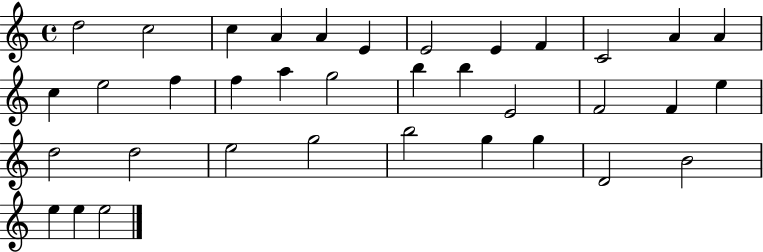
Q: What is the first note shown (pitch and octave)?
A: D5